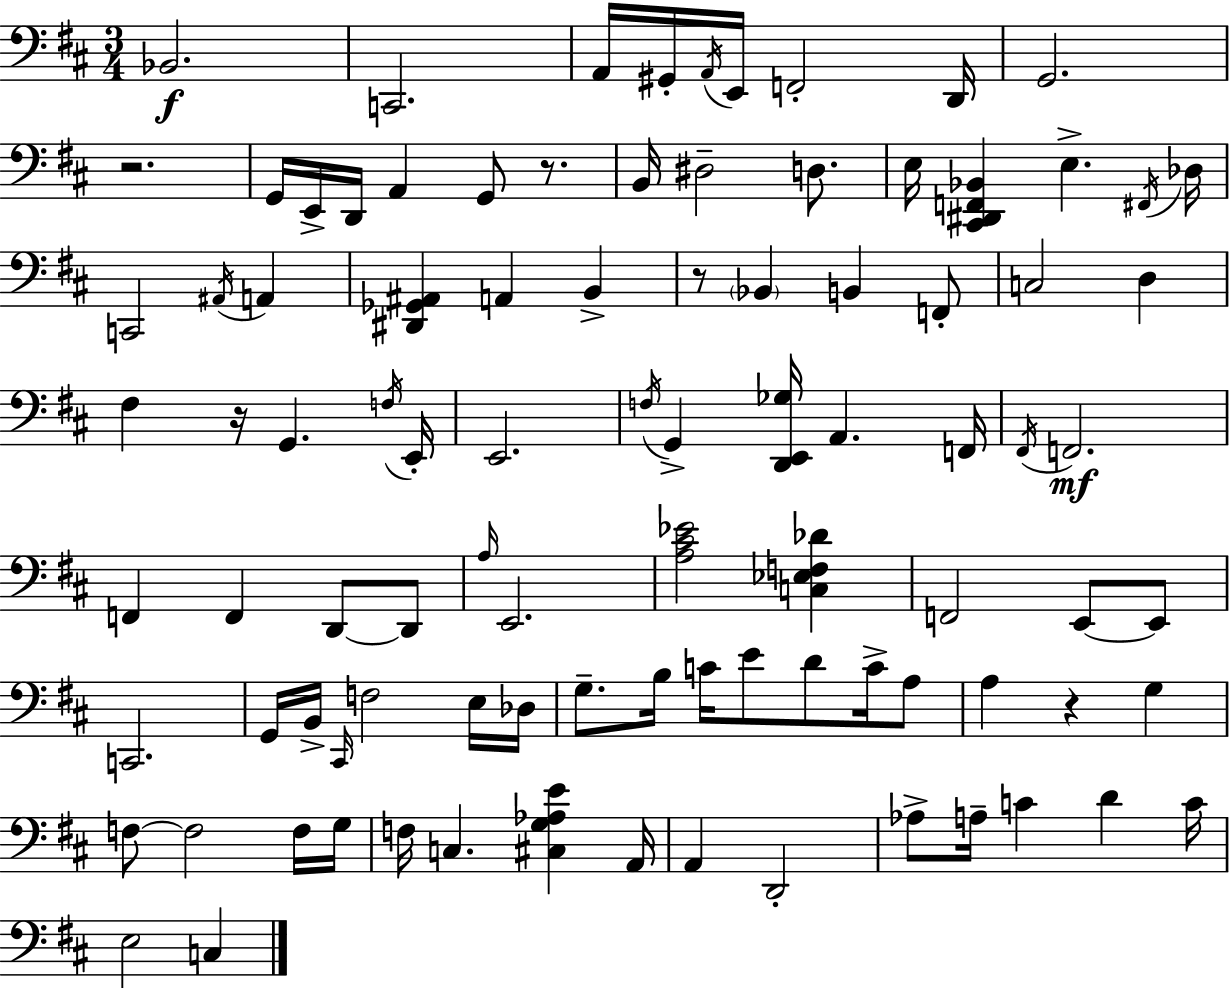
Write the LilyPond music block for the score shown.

{
  \clef bass
  \numericTimeSignature
  \time 3/4
  \key d \major
  bes,2.\f | c,2. | a,16 gis,16-. \acciaccatura { a,16 } e,16 f,2-. d,16 | g,2. | \break r2. | g,16 e,16-> d,16 a,4 g,8 r8. | b,16 dis2-- d8. | e16 <cis, dis, f, bes,>4 e4.-> \acciaccatura { fis,16 } des16 | \break c,2 \acciaccatura { ais,16 } a,4 | <dis, ges, ais,>4 a,4 b,4-> | r8 \parenthesize bes,4 b,4 f,8-. | c2 d4 | \break fis4 r16 g,4. \acciaccatura { f16 } e,16-. | e,2. | \acciaccatura { f16 } g,4-> <d, e, ges>16 a,4. f,16 | \acciaccatura { fis,16 }\mf f,2. | \break f,4 f,4 d,8~ d,8 | \grace { a16 } e,2. | <a cis' ees'>2 <c ees f des'>4 | f,2 e,8~ e,8 | \break c,2. | g,16 b,16-> \grace { cis,16 } f2 e16 des16 | g8.-- b16 c'16 e'8 d'8 c'16-> a8 | a4 r4 g4 | \break f8~ f2 f16 g16 | f16 c4. <cis g aes e'>4 a,16 | a,4 d,2-. | aes8-> a16-- c'4 d'4 c'16 | \break e2 c4 | \bar "|."
}